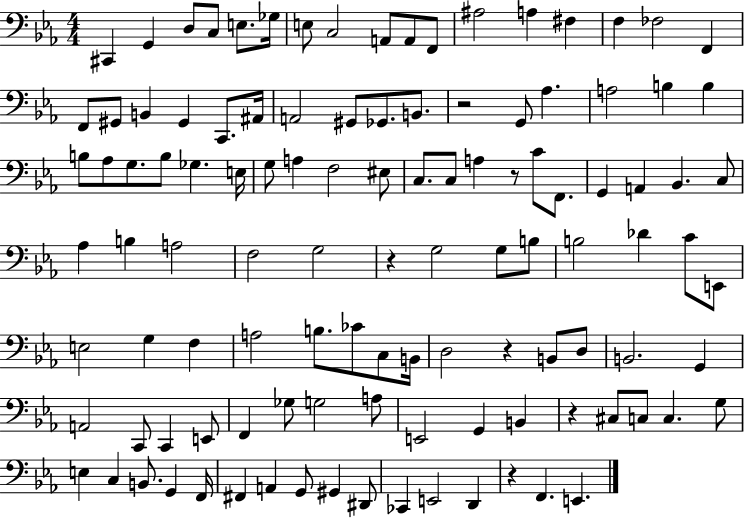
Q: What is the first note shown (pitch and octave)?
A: C#2